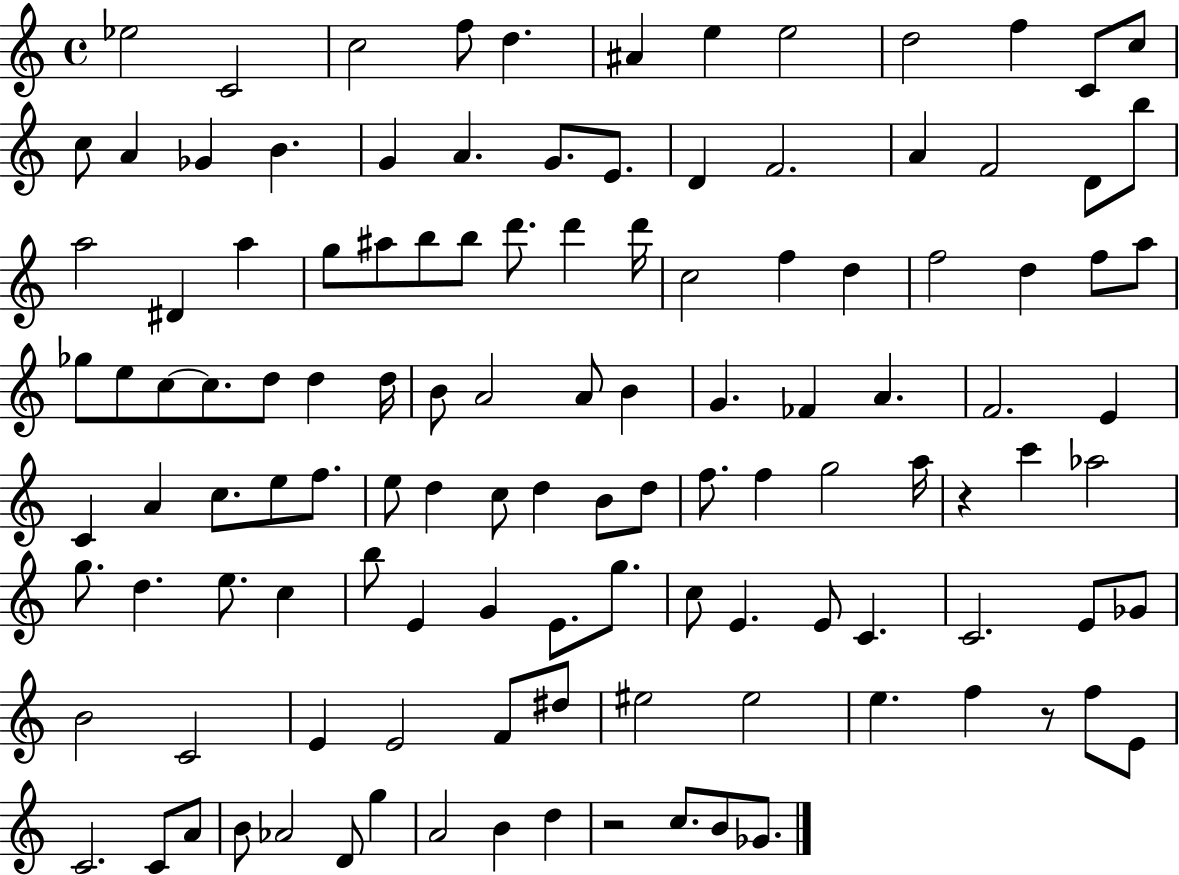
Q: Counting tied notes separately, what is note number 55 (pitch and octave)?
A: G4